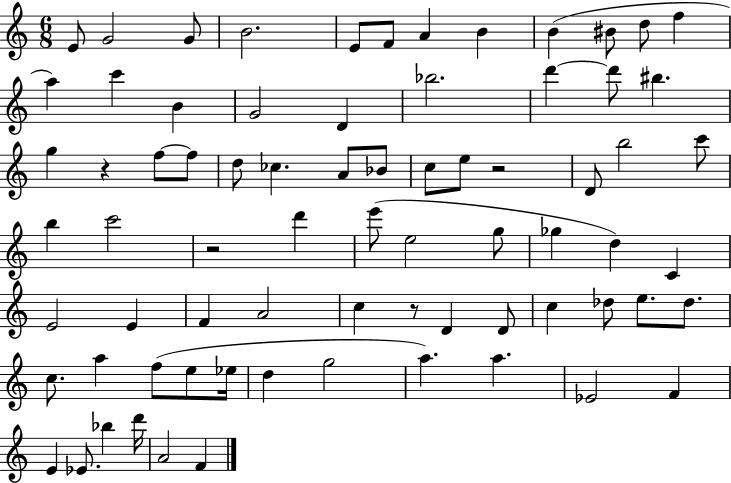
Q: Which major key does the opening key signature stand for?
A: C major